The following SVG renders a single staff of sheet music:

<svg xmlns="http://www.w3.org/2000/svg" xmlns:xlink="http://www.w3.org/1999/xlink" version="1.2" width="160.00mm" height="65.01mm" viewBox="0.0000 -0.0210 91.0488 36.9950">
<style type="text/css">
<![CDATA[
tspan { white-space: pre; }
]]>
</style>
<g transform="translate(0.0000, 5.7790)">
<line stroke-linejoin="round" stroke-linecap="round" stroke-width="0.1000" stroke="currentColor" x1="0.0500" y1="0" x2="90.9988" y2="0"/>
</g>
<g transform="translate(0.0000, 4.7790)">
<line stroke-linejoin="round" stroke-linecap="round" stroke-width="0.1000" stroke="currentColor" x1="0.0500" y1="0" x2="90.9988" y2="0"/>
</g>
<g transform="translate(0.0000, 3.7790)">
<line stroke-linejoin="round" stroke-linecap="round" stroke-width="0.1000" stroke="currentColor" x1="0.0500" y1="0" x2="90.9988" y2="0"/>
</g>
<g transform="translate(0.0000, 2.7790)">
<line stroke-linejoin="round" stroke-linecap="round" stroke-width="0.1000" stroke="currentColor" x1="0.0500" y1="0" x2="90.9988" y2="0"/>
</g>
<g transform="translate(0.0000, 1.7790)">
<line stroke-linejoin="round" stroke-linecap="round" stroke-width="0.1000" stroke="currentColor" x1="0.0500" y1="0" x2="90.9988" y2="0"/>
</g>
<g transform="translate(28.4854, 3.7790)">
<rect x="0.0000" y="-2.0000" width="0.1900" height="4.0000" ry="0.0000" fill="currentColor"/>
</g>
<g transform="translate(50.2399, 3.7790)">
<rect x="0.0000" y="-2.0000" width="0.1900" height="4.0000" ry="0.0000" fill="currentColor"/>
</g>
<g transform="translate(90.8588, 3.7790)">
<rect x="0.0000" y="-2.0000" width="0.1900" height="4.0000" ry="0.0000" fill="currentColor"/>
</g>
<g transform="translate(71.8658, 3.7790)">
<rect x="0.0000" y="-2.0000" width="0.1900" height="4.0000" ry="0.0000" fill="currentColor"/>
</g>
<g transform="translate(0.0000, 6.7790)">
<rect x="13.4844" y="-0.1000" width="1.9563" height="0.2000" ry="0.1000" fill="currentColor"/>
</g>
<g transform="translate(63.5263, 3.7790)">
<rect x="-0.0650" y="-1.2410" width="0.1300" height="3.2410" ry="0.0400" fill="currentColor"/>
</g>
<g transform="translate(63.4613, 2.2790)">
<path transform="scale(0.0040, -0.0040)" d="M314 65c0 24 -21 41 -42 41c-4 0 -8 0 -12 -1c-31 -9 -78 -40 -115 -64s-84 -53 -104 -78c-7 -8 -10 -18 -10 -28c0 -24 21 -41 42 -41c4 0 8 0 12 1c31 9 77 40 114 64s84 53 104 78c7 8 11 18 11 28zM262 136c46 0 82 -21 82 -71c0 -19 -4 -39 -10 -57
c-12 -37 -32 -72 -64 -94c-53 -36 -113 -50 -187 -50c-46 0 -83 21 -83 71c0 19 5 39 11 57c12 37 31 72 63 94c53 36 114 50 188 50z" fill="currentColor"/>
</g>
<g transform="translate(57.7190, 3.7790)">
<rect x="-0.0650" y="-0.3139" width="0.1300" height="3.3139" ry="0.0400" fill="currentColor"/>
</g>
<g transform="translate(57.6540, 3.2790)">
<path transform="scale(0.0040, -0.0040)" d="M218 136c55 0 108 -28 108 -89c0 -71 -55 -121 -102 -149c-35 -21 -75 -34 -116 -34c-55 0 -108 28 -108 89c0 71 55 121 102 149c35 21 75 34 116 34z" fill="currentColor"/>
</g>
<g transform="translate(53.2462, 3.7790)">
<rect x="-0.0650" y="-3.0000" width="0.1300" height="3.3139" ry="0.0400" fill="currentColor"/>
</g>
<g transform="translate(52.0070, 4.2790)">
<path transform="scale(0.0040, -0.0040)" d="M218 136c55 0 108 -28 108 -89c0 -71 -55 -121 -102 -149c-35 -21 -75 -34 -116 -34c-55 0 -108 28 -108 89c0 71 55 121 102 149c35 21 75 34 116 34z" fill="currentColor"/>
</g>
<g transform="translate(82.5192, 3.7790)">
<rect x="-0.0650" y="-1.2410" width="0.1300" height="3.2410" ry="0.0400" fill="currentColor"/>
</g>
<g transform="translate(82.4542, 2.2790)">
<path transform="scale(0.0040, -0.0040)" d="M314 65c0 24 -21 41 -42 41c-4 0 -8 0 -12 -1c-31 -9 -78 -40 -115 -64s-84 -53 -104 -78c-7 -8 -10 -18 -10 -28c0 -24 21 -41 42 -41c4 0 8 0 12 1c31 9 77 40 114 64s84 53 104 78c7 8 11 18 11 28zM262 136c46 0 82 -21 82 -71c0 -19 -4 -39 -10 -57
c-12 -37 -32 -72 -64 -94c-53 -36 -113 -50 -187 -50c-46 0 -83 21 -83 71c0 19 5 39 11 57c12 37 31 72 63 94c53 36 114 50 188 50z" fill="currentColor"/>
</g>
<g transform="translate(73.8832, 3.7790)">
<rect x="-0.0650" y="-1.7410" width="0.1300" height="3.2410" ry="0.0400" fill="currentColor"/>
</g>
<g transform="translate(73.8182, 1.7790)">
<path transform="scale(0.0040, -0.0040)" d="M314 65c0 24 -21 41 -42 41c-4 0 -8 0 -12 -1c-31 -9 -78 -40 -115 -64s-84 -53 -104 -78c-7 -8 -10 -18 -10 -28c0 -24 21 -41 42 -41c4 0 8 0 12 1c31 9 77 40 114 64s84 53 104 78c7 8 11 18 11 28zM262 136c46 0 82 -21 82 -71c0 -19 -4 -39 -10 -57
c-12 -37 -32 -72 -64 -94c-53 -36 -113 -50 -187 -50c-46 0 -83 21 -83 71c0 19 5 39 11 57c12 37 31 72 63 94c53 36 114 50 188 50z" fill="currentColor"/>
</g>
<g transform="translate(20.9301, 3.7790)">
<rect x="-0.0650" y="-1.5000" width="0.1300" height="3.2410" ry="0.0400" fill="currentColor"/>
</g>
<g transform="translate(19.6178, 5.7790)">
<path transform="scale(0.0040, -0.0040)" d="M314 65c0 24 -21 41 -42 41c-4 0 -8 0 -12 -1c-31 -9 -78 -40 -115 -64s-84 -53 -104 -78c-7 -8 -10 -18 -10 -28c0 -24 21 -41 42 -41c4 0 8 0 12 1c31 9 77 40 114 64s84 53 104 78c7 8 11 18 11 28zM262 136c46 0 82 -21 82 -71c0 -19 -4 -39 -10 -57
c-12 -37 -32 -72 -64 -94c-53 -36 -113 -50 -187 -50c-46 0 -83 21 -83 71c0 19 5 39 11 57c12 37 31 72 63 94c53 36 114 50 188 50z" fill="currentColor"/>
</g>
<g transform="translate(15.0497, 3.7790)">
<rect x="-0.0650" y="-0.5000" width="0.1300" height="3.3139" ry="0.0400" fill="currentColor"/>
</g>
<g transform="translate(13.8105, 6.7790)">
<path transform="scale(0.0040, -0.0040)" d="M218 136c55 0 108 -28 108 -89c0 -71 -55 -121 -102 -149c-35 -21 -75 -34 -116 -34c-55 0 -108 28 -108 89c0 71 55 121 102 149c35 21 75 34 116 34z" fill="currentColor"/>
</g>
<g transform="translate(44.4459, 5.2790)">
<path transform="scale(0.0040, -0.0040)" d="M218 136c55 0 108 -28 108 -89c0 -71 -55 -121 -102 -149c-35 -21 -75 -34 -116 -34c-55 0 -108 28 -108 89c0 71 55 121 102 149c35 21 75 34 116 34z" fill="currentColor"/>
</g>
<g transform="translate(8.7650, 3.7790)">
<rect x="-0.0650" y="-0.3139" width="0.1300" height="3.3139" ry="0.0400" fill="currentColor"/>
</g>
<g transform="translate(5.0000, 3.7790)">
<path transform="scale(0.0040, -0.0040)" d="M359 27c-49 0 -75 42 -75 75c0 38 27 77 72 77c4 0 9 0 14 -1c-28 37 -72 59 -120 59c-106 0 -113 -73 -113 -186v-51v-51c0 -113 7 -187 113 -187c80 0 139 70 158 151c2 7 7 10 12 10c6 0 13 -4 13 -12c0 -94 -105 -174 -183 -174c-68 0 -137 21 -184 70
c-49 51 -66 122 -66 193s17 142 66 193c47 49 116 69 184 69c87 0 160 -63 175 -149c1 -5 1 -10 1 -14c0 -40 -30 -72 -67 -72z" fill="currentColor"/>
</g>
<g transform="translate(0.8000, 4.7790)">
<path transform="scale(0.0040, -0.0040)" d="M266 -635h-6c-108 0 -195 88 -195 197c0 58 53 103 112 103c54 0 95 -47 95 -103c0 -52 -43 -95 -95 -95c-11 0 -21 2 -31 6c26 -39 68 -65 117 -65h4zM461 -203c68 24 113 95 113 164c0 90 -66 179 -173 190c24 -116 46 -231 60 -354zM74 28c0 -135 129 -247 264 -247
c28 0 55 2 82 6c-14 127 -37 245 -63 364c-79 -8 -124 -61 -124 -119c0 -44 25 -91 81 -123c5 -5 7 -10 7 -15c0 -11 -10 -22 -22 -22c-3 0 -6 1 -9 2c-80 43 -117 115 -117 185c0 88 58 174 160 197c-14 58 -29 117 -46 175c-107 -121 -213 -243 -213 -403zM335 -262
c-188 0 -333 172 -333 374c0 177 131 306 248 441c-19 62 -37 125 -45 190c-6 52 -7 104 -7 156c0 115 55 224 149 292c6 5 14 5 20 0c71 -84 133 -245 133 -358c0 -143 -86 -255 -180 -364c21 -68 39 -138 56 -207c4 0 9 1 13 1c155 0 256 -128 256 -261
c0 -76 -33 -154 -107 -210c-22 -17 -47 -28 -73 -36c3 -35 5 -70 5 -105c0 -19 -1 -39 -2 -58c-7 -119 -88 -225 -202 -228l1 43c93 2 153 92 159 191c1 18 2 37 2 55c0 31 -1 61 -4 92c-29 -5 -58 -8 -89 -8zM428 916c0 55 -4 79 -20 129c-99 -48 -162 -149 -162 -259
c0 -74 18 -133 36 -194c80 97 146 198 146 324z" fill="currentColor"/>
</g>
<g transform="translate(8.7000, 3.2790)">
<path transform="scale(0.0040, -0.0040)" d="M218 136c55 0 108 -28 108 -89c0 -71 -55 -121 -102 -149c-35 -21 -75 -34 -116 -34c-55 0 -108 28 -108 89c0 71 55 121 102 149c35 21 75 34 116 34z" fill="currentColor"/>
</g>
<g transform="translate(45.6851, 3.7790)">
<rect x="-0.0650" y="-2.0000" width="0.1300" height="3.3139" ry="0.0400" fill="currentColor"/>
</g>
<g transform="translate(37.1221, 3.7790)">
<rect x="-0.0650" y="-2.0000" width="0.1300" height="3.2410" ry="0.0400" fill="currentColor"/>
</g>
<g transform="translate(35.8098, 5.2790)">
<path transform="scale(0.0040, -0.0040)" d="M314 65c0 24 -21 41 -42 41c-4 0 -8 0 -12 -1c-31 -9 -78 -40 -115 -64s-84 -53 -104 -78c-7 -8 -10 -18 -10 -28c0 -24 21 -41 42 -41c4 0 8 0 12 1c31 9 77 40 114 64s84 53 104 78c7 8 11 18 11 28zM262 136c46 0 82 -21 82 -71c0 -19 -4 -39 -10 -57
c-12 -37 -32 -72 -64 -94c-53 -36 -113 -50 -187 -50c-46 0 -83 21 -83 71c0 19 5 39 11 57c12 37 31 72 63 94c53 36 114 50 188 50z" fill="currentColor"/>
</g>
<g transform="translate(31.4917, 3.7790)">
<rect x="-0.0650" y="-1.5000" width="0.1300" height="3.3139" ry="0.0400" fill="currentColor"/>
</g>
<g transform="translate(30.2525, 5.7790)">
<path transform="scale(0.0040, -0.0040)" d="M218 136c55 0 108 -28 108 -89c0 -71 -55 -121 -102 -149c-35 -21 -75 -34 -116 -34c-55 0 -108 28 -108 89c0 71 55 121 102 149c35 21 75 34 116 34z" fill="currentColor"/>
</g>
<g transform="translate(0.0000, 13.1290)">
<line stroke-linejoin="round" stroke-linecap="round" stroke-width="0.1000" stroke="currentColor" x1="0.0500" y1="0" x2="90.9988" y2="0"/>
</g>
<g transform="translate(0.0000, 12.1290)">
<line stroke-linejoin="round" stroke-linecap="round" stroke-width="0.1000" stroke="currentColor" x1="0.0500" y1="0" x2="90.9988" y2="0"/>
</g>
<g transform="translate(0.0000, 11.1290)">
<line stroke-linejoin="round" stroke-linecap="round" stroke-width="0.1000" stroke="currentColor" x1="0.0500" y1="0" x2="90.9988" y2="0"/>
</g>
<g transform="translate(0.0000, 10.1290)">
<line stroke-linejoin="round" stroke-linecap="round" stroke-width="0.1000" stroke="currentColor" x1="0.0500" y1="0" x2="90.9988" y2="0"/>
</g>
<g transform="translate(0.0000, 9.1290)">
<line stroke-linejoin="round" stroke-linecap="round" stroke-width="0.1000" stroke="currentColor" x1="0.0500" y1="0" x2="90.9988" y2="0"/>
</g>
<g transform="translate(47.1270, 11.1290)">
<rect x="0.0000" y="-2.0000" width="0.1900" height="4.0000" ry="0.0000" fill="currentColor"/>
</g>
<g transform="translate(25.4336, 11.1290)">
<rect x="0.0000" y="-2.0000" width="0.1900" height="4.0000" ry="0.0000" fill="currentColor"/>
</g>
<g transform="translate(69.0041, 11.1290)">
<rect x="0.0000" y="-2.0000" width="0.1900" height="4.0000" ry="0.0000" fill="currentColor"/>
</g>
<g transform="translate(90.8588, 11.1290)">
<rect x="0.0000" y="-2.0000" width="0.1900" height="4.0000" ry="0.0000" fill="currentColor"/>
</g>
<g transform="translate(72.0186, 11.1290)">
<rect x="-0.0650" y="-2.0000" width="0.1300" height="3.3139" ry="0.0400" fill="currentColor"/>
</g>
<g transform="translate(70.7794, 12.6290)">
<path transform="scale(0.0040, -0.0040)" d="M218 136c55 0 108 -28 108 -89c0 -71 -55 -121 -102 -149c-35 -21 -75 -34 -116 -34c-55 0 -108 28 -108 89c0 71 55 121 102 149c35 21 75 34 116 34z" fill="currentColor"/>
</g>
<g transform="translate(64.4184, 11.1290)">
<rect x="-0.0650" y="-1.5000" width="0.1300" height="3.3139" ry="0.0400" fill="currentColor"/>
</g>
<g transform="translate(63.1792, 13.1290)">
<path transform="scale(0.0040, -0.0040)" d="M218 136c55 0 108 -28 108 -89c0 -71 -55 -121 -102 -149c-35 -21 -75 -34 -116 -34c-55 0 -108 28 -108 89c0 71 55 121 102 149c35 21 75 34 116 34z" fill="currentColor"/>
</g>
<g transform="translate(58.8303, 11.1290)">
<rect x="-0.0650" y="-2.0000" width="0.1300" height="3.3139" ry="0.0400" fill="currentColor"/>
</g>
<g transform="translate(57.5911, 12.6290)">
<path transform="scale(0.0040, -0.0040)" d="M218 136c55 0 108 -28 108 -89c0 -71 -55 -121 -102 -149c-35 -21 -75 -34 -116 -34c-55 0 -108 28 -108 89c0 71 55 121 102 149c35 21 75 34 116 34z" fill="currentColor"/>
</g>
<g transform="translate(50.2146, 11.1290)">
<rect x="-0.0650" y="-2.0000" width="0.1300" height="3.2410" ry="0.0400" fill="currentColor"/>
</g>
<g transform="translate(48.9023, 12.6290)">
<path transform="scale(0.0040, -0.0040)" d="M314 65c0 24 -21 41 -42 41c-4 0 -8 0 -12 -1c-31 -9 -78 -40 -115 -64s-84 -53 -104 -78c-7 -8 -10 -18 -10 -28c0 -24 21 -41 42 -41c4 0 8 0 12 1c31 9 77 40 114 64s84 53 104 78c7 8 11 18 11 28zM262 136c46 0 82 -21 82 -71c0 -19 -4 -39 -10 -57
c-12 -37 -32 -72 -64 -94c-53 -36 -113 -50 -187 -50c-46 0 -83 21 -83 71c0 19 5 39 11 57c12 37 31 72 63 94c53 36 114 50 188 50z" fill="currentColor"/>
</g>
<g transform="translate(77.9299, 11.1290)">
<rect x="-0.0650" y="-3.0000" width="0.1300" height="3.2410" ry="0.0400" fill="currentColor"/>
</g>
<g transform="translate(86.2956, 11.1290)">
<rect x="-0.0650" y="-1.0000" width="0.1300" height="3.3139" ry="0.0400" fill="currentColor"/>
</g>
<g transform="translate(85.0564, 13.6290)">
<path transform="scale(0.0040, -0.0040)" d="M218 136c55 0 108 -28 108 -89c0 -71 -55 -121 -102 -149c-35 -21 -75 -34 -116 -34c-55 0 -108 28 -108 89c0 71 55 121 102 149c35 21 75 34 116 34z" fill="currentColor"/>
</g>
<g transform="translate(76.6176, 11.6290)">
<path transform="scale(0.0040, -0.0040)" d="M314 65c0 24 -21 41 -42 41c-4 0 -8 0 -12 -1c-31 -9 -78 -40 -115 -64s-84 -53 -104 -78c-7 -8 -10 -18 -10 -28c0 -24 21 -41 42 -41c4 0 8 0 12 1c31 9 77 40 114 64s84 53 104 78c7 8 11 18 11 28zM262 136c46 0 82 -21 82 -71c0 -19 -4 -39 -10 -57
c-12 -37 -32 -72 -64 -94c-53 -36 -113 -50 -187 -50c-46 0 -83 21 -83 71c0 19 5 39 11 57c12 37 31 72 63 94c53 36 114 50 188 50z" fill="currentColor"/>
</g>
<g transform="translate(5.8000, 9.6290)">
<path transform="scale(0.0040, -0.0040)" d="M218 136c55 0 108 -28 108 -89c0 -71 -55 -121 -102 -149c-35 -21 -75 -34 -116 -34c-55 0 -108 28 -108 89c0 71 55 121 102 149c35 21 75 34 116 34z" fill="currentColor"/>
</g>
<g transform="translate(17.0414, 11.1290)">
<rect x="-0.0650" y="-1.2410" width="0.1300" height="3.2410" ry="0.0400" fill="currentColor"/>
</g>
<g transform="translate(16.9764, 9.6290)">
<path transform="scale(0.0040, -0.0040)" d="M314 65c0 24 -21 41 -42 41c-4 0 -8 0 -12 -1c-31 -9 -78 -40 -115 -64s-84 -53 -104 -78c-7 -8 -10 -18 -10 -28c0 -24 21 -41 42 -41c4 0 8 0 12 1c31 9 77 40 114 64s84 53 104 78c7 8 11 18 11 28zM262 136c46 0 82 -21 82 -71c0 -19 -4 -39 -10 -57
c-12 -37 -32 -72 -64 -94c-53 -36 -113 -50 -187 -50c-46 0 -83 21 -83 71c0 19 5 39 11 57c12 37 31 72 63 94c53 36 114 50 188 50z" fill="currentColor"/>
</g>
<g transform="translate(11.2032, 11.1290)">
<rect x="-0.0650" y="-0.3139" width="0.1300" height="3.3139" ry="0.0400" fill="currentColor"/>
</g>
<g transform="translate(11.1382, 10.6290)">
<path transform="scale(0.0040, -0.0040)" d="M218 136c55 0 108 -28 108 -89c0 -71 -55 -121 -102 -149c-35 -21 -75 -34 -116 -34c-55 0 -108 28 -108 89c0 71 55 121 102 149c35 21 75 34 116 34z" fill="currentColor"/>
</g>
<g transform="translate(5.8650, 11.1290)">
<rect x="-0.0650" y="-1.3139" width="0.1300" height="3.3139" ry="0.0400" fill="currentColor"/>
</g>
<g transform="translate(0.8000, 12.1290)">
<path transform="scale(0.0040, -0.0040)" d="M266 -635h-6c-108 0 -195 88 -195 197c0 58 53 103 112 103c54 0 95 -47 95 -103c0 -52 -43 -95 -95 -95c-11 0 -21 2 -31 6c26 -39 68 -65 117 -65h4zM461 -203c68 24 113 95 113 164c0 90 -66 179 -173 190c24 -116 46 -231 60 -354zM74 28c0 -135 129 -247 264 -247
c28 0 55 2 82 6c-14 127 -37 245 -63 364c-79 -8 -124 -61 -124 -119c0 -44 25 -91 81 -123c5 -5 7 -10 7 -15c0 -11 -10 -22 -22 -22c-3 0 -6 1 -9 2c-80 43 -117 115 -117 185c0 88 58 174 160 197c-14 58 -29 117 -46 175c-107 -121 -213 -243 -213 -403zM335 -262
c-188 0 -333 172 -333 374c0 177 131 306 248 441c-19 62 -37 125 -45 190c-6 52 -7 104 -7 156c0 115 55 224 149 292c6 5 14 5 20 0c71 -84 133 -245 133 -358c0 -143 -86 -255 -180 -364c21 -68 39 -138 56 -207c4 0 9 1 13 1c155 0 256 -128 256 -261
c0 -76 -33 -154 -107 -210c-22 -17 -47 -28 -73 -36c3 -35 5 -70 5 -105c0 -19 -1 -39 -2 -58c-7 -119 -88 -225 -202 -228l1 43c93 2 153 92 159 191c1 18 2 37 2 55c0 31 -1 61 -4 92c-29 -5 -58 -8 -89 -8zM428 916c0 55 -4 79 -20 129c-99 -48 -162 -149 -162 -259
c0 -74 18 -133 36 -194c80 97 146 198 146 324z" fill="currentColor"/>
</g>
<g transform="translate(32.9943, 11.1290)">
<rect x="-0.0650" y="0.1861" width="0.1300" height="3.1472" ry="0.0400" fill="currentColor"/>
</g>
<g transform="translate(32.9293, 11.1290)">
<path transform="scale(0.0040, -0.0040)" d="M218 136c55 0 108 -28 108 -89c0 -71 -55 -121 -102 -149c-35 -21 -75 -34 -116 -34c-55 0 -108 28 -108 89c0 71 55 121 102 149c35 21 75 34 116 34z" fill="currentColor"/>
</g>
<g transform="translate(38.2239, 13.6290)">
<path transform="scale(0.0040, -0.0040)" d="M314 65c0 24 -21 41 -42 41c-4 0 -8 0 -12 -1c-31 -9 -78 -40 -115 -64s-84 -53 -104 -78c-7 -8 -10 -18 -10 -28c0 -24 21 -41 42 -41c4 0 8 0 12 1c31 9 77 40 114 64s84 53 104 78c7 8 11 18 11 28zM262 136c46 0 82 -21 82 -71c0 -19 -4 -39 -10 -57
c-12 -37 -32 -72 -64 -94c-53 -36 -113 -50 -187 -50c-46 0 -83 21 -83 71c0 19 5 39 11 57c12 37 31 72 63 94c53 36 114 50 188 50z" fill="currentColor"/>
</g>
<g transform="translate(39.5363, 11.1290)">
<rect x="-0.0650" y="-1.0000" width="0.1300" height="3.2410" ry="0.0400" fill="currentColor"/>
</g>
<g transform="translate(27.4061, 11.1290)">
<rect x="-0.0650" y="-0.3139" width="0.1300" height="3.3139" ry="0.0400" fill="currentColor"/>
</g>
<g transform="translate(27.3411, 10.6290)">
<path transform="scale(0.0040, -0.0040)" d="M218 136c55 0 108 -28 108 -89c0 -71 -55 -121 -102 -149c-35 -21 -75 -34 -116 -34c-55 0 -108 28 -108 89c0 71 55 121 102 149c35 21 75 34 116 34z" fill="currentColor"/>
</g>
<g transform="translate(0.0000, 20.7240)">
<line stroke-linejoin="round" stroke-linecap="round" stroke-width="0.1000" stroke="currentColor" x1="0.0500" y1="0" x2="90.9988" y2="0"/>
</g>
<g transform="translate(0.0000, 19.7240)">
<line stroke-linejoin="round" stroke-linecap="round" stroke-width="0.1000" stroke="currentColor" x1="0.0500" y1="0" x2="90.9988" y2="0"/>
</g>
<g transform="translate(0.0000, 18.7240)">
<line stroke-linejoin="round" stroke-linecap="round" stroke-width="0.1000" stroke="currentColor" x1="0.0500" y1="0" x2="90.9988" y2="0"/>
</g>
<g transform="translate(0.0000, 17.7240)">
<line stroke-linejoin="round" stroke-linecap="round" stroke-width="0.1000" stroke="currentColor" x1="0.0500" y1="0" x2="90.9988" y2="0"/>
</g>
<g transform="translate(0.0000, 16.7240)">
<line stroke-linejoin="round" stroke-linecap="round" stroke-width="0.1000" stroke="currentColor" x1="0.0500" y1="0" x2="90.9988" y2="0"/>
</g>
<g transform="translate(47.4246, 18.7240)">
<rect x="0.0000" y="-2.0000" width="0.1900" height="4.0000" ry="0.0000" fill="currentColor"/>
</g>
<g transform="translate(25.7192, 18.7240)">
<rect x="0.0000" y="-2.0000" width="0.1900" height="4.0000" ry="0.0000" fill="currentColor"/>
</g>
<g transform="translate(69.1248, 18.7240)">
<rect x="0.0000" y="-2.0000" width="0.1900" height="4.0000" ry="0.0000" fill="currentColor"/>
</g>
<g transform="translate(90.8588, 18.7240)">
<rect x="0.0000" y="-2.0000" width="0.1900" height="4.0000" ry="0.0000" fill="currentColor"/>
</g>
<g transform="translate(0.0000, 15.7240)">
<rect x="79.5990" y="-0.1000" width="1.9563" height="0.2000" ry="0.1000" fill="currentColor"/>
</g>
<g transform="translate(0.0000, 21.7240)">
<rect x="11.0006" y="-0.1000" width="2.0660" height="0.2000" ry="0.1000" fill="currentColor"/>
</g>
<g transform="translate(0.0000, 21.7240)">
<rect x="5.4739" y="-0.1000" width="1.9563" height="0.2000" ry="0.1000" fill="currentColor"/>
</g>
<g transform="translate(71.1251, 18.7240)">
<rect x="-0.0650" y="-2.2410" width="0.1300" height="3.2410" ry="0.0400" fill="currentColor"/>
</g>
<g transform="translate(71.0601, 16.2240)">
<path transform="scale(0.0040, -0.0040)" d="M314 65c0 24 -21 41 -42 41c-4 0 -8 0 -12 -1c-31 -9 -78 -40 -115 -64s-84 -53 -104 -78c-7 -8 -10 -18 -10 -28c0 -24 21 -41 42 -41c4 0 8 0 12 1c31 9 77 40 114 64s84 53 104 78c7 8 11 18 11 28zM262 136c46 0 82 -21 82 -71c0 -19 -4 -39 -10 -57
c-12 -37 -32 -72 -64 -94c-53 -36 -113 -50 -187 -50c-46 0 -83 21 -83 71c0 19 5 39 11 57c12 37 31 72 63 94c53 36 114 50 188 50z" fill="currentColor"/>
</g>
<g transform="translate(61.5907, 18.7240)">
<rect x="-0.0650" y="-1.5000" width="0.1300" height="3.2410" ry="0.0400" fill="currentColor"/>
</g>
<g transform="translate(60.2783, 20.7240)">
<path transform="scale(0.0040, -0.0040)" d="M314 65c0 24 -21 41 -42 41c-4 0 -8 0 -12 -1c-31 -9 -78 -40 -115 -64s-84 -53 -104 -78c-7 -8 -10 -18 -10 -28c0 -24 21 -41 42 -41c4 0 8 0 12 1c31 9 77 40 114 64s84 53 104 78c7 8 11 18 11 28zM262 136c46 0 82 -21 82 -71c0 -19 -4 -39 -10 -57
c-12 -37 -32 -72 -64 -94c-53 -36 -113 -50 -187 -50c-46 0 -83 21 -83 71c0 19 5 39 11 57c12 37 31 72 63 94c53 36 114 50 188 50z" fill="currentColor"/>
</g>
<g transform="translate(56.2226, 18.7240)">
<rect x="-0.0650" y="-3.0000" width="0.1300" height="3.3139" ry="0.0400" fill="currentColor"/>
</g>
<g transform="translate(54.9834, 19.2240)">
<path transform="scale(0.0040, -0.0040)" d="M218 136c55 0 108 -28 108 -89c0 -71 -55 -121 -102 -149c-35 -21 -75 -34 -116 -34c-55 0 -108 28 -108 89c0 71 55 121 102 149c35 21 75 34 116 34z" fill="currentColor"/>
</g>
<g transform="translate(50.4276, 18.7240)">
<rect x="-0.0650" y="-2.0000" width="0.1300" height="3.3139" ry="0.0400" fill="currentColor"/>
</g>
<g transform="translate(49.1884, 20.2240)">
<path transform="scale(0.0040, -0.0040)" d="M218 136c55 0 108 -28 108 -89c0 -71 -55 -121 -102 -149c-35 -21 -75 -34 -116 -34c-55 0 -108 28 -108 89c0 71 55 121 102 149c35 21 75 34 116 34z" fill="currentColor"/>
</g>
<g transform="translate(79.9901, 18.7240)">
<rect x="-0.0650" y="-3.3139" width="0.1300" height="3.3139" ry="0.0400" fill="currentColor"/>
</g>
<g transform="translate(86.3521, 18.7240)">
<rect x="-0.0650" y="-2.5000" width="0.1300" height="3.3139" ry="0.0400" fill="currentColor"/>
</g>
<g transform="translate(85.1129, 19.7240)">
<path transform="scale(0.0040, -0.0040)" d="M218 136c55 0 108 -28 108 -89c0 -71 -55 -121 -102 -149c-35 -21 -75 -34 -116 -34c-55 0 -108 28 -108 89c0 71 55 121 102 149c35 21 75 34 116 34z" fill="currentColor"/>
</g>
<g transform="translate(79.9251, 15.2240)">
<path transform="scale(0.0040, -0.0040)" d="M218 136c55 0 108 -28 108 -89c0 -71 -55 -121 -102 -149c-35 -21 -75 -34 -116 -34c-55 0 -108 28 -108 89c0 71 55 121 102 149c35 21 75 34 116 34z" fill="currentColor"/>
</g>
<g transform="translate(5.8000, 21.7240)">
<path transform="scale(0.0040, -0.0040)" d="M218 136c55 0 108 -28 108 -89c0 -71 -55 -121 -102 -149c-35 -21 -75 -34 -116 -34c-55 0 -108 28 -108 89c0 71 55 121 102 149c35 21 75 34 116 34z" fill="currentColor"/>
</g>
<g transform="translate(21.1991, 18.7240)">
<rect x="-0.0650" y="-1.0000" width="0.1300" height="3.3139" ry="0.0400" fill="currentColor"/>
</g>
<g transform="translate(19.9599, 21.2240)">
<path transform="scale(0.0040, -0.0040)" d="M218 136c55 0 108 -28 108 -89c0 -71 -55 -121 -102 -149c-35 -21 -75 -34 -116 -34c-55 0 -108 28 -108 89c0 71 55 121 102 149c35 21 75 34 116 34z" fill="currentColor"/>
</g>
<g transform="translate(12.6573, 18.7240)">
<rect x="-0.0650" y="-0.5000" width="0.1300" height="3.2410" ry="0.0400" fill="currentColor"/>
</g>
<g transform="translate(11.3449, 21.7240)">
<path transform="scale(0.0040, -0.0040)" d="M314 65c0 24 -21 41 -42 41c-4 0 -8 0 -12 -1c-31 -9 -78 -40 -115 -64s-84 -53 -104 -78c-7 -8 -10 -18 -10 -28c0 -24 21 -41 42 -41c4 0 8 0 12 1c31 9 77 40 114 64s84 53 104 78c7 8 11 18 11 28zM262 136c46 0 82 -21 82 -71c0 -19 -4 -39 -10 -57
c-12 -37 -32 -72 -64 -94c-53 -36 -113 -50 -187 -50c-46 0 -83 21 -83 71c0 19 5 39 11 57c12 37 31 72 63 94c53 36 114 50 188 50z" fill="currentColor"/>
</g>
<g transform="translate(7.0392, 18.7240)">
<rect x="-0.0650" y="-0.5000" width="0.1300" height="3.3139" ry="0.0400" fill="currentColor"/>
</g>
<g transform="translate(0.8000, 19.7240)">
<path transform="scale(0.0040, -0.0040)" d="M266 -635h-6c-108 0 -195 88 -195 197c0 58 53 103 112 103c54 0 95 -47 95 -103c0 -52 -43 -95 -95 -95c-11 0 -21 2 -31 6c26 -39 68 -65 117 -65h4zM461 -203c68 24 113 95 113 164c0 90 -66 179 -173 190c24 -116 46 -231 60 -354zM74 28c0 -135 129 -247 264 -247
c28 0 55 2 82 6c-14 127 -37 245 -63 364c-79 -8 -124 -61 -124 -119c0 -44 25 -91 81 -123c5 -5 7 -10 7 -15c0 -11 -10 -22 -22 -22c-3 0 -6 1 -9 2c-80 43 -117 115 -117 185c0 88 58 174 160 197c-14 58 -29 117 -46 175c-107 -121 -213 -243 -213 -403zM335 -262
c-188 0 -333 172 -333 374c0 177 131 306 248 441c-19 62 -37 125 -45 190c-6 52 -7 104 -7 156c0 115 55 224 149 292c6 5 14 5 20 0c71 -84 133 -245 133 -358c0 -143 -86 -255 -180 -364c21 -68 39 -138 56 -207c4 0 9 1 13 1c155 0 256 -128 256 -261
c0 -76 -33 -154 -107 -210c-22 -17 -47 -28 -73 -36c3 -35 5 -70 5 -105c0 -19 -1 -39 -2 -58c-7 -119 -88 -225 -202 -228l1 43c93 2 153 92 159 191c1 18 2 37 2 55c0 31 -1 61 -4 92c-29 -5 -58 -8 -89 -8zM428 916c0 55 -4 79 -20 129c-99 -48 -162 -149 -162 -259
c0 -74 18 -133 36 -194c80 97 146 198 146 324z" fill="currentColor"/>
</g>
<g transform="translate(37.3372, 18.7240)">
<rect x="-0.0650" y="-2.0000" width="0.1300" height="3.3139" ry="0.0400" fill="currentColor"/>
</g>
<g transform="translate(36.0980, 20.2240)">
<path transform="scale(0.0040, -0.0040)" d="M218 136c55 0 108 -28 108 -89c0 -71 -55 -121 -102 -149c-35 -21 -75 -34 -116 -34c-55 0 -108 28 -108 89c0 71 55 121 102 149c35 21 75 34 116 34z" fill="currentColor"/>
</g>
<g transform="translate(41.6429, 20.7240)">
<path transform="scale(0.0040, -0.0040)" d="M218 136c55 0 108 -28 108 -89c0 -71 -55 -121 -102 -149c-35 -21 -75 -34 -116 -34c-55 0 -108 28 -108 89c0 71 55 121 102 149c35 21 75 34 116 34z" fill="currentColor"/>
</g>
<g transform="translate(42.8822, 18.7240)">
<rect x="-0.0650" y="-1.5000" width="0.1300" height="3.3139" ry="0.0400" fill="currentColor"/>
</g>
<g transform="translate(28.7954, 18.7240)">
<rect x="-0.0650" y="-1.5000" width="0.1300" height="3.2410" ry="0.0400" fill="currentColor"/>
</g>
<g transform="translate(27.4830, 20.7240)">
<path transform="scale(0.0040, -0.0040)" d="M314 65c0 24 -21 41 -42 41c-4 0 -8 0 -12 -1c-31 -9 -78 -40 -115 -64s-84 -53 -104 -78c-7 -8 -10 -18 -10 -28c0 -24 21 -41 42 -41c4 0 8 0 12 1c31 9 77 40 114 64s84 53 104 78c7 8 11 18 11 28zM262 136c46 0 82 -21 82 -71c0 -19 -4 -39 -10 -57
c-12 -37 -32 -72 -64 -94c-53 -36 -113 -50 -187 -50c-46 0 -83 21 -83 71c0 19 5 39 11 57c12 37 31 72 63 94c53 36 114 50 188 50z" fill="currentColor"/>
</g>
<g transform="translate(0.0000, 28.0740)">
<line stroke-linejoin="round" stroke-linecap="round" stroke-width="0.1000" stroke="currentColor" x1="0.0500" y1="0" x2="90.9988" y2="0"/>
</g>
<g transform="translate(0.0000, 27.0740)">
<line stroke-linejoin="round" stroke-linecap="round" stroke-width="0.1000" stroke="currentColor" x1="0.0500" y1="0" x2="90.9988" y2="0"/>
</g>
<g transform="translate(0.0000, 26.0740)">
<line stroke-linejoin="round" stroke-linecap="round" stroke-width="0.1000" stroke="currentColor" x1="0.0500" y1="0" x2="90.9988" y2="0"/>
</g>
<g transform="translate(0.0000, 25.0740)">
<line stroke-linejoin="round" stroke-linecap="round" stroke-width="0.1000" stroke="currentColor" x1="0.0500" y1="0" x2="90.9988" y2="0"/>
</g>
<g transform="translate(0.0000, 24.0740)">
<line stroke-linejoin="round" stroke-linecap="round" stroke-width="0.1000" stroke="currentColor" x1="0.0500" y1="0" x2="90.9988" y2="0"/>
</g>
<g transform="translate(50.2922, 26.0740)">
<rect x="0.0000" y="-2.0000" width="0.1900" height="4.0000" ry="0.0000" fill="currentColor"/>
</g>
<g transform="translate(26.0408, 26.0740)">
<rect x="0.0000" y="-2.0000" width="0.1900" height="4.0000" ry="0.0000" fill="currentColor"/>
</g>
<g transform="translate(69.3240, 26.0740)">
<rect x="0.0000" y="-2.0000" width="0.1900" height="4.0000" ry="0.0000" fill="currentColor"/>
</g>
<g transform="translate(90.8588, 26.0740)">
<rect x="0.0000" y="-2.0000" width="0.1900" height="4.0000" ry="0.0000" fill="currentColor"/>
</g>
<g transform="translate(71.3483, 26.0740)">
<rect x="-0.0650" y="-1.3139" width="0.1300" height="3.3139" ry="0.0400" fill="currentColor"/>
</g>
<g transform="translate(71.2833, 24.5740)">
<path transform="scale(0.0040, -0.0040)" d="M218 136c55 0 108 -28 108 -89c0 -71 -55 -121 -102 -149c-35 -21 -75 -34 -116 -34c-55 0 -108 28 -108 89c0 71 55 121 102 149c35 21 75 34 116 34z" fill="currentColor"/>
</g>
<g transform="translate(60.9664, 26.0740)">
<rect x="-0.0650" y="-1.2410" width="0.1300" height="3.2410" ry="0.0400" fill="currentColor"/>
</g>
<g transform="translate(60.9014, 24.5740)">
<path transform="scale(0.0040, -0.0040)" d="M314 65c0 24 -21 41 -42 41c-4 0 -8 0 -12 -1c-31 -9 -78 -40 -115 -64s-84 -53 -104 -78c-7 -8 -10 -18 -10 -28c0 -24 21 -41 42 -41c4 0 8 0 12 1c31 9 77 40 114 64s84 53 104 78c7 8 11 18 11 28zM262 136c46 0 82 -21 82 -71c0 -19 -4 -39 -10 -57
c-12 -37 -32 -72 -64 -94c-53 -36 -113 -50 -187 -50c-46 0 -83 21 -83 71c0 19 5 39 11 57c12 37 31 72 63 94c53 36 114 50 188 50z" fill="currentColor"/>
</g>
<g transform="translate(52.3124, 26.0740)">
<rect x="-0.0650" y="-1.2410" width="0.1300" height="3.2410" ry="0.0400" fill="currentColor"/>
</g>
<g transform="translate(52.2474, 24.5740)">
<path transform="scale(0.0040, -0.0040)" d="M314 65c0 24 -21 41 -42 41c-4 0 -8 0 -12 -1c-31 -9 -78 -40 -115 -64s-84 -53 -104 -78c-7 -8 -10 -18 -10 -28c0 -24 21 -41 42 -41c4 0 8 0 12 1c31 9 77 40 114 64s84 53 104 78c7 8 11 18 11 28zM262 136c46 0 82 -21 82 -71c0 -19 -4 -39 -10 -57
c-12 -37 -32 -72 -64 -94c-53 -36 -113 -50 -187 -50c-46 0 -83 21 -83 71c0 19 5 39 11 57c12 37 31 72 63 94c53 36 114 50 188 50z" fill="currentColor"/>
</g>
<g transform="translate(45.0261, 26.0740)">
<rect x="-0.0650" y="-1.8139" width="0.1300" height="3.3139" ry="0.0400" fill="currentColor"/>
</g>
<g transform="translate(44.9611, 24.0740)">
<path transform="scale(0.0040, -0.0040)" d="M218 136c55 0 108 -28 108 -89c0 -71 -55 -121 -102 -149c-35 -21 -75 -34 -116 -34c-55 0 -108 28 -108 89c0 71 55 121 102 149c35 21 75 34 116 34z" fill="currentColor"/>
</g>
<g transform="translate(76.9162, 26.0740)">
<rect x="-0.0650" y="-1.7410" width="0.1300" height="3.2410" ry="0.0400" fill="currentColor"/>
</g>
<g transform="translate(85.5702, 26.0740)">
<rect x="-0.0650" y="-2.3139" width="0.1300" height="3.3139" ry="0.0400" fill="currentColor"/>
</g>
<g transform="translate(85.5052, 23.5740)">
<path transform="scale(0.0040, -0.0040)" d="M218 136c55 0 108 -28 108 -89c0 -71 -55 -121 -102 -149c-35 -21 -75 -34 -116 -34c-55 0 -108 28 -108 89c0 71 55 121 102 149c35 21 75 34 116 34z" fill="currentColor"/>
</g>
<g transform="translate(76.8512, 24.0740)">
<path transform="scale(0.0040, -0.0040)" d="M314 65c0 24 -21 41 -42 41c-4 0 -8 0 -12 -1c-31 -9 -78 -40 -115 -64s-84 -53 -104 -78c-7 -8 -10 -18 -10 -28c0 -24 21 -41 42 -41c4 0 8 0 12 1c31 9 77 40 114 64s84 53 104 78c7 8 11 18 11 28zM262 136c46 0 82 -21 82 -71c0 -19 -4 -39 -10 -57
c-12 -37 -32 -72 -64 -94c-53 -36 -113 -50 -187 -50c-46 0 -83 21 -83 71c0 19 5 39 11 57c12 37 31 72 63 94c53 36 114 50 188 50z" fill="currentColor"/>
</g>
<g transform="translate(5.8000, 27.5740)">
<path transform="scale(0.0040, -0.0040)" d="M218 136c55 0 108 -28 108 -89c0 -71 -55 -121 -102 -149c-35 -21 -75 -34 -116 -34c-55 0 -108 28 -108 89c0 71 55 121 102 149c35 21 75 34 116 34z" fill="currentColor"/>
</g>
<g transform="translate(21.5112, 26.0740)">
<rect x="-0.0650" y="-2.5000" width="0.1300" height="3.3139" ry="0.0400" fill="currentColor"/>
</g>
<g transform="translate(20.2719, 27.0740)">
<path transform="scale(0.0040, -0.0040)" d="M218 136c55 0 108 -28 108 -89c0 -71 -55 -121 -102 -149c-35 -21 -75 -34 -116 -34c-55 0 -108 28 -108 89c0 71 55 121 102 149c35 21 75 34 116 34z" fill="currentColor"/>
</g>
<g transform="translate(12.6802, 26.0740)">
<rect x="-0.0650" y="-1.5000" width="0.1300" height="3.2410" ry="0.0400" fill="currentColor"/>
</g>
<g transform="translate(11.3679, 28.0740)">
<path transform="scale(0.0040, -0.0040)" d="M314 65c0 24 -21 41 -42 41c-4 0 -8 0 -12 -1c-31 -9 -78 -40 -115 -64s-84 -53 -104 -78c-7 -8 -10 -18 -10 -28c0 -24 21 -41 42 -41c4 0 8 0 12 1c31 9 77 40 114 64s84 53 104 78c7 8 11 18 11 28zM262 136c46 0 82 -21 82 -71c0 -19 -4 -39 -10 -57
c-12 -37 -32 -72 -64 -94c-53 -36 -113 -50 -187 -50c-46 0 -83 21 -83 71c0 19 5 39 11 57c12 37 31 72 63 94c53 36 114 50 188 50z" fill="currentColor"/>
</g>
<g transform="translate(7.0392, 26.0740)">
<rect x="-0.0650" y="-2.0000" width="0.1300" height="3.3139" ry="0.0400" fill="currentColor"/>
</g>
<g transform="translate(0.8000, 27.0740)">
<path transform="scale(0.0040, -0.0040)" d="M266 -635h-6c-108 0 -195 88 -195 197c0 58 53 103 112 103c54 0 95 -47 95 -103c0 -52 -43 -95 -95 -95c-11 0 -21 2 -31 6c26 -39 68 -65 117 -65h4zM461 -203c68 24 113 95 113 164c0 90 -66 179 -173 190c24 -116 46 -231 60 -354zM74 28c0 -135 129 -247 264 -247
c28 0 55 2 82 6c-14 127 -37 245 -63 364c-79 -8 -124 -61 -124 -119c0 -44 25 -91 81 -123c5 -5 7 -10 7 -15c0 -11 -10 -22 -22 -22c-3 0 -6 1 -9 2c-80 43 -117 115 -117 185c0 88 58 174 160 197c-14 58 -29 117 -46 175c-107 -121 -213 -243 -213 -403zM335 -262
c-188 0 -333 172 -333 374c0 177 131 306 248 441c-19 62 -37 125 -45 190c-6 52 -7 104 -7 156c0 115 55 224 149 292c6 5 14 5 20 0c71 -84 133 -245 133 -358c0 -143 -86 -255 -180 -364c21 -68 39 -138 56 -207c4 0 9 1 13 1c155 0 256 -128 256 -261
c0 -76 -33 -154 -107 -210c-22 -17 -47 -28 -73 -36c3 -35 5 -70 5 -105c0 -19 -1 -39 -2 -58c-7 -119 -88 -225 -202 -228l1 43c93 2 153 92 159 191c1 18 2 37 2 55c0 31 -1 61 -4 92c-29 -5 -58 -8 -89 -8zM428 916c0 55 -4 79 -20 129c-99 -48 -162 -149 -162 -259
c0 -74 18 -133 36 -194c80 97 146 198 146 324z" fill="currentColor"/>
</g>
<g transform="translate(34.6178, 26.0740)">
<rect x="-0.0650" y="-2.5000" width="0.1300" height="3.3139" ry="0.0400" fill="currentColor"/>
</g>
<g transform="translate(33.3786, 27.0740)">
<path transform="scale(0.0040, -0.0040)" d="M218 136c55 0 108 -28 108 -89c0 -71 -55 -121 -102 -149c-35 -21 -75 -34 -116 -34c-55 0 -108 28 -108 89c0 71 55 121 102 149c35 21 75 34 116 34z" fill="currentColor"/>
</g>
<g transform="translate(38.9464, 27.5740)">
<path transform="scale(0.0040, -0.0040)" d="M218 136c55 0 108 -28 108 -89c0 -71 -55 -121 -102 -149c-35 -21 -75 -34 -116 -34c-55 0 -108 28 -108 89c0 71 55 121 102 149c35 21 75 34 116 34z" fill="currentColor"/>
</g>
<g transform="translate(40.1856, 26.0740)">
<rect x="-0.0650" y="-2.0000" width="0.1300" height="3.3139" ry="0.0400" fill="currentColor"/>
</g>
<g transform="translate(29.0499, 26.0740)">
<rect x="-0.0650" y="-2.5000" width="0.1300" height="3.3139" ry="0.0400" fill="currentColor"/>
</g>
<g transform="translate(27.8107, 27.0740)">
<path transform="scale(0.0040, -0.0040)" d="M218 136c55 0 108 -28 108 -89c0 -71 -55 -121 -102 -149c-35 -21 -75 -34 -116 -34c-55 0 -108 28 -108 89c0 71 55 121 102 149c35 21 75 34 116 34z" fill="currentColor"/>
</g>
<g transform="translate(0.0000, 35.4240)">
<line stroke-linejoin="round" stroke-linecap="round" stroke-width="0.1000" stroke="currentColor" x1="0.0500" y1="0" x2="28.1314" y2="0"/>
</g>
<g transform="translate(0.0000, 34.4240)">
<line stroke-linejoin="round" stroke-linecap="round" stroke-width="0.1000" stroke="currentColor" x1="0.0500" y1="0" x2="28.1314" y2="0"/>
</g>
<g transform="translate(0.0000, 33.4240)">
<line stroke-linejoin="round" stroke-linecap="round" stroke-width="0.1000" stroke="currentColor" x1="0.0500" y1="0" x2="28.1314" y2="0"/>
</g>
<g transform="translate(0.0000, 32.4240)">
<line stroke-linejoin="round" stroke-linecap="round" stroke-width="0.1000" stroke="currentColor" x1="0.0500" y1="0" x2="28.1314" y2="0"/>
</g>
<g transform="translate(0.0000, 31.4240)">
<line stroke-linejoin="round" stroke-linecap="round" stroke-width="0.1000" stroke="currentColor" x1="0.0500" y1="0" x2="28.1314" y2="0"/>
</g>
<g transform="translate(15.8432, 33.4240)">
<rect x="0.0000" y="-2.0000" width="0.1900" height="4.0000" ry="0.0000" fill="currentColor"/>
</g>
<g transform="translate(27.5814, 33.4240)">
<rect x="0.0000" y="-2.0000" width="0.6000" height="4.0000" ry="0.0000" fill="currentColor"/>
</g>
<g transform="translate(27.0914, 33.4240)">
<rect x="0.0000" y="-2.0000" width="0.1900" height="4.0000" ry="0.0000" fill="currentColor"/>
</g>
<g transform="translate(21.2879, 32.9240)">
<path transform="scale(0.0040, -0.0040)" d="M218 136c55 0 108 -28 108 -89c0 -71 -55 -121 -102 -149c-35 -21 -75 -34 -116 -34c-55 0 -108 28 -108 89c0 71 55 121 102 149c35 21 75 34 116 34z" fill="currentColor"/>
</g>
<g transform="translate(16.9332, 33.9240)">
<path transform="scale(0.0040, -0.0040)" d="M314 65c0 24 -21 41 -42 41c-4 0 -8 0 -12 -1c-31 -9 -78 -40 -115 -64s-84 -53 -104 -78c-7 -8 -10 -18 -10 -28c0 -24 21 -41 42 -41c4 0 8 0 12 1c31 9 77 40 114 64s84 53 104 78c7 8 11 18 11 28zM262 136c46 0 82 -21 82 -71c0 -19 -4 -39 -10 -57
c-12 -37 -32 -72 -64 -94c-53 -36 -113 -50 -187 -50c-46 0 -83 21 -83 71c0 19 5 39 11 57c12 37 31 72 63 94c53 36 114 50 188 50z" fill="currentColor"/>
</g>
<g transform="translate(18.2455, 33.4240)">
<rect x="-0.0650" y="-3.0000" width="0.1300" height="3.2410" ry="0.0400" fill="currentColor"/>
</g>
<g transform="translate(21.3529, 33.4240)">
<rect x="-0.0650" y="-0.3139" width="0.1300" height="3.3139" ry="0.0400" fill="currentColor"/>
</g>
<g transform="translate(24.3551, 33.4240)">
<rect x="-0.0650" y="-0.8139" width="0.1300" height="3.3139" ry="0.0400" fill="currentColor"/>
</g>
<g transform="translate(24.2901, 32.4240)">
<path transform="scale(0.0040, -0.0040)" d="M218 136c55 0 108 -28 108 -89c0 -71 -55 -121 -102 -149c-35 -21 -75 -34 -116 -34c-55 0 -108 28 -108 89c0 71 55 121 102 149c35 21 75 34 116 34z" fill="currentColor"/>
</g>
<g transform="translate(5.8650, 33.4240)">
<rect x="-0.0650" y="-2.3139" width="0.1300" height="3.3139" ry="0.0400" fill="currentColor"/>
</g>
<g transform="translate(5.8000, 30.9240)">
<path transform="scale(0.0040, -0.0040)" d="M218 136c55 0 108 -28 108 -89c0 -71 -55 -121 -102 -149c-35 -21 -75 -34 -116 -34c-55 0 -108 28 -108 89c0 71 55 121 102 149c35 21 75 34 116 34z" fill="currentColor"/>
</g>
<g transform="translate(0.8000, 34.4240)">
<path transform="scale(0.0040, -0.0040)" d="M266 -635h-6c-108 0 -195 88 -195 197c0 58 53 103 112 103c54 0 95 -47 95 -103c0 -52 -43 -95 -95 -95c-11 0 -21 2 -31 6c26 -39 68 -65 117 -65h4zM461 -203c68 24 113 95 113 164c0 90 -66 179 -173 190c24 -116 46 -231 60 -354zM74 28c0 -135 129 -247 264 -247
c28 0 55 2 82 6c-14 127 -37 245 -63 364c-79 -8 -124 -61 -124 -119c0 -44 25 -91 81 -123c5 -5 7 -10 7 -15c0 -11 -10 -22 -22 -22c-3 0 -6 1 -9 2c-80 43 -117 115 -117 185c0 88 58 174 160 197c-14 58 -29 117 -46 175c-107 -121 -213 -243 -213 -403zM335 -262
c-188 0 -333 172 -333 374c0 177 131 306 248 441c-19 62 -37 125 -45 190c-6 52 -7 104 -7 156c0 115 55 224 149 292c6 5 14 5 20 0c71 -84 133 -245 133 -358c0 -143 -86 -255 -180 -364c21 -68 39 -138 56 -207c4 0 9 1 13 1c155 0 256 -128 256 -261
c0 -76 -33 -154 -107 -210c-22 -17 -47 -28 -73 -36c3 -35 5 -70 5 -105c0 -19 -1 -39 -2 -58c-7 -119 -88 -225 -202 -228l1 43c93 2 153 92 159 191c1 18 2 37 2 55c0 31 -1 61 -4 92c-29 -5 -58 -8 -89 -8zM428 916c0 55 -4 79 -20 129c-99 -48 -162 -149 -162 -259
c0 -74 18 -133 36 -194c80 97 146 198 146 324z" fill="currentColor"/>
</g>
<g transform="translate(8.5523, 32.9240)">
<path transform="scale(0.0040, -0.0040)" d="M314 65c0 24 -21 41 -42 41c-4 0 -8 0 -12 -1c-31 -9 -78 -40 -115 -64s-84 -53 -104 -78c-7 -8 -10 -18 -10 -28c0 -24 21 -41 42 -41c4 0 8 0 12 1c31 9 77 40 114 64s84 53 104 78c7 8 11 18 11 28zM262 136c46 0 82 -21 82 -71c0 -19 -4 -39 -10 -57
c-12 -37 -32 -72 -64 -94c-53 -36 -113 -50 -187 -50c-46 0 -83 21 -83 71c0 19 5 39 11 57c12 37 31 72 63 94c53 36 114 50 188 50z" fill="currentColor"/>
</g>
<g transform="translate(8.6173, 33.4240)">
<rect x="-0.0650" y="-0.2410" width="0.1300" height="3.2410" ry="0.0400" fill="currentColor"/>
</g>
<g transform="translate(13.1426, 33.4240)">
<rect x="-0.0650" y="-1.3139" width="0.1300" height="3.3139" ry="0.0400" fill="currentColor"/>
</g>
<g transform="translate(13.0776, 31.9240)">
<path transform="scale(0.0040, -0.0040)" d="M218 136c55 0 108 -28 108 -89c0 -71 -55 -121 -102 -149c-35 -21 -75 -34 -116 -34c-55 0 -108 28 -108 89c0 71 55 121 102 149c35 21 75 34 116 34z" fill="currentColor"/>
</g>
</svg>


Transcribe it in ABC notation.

X:1
T:
M:C
L:1/8
K:C
c2 C2 E4 | E2 F4 F2 | A2 c2 e4 | f4 e4 |
e2 c2 e4 | c2 B2 D4 | F4 F2 E2 | F2 A4 D2 |
C2 C4 D2 | E4 F2 E2 | F2 A2 E4 | g4 b2 G2 |
F2 E4 G2 | G2 G2 F2 f2 | e4 e4 | e2 f4 g2 |
g2 c4 e2 | A4 c2 d2 |]